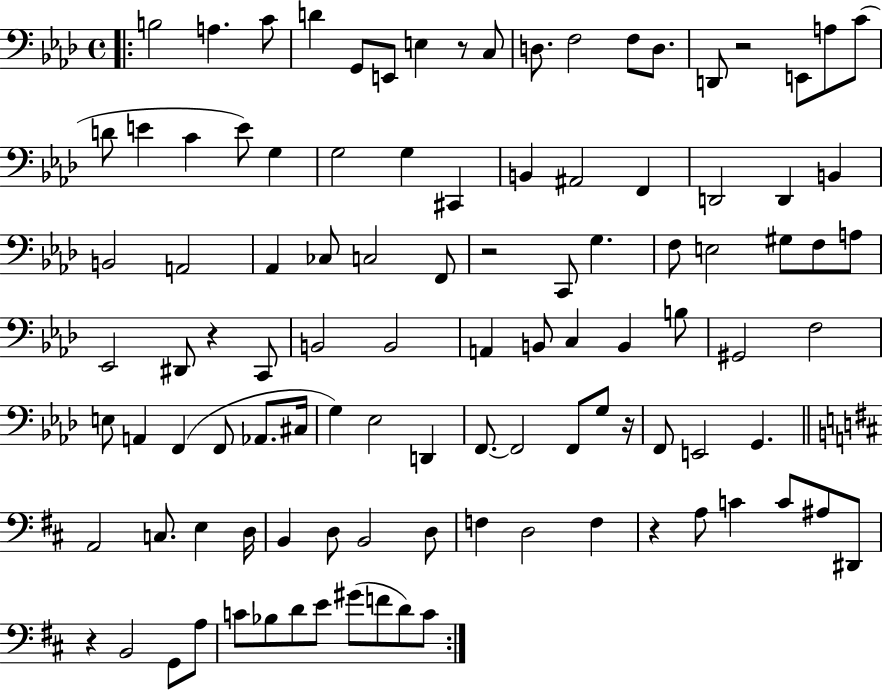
{
  \clef bass
  \time 4/4
  \defaultTimeSignature
  \key aes \major
  \repeat volta 2 { \bar ".|:" b2 a4. c'8 | d'4 g,8 e,8 e4 r8 c8 | d8. f2 f8 d8. | d,8 r2 e,8 a8 c'8( | \break d'8 e'4 c'4 e'8) g4 | g2 g4 cis,4 | b,4 ais,2 f,4 | d,2 d,4 b,4 | \break b,2 a,2 | aes,4 ces8 c2 f,8 | r2 c,8 g4. | f8 e2 gis8 f8 a8 | \break ees,2 dis,8 r4 c,8 | b,2 b,2 | a,4 b,8 c4 b,4 b8 | gis,2 f2 | \break e8 a,4 f,4( f,8 aes,8. cis16 | g4) ees2 d,4 | f,8.~ f,2 f,8 g8 r16 | f,8 e,2 g,4. | \break \bar "||" \break \key d \major a,2 c8. e4 d16 | b,4 d8 b,2 d8 | f4 d2 f4 | r4 a8 c'4 c'8 ais8 dis,8 | \break r4 b,2 g,8 a8 | c'8 bes8 d'8 e'8 gis'8( f'8 d'8) c'8 | }
}